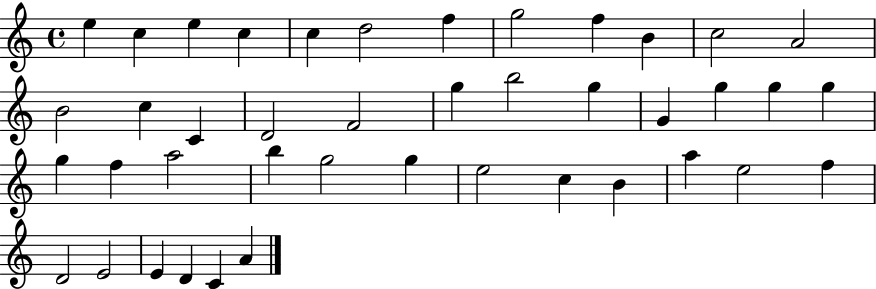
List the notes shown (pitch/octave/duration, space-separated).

E5/q C5/q E5/q C5/q C5/q D5/h F5/q G5/h F5/q B4/q C5/h A4/h B4/h C5/q C4/q D4/h F4/h G5/q B5/h G5/q G4/q G5/q G5/q G5/q G5/q F5/q A5/h B5/q G5/h G5/q E5/h C5/q B4/q A5/q E5/h F5/q D4/h E4/h E4/q D4/q C4/q A4/q